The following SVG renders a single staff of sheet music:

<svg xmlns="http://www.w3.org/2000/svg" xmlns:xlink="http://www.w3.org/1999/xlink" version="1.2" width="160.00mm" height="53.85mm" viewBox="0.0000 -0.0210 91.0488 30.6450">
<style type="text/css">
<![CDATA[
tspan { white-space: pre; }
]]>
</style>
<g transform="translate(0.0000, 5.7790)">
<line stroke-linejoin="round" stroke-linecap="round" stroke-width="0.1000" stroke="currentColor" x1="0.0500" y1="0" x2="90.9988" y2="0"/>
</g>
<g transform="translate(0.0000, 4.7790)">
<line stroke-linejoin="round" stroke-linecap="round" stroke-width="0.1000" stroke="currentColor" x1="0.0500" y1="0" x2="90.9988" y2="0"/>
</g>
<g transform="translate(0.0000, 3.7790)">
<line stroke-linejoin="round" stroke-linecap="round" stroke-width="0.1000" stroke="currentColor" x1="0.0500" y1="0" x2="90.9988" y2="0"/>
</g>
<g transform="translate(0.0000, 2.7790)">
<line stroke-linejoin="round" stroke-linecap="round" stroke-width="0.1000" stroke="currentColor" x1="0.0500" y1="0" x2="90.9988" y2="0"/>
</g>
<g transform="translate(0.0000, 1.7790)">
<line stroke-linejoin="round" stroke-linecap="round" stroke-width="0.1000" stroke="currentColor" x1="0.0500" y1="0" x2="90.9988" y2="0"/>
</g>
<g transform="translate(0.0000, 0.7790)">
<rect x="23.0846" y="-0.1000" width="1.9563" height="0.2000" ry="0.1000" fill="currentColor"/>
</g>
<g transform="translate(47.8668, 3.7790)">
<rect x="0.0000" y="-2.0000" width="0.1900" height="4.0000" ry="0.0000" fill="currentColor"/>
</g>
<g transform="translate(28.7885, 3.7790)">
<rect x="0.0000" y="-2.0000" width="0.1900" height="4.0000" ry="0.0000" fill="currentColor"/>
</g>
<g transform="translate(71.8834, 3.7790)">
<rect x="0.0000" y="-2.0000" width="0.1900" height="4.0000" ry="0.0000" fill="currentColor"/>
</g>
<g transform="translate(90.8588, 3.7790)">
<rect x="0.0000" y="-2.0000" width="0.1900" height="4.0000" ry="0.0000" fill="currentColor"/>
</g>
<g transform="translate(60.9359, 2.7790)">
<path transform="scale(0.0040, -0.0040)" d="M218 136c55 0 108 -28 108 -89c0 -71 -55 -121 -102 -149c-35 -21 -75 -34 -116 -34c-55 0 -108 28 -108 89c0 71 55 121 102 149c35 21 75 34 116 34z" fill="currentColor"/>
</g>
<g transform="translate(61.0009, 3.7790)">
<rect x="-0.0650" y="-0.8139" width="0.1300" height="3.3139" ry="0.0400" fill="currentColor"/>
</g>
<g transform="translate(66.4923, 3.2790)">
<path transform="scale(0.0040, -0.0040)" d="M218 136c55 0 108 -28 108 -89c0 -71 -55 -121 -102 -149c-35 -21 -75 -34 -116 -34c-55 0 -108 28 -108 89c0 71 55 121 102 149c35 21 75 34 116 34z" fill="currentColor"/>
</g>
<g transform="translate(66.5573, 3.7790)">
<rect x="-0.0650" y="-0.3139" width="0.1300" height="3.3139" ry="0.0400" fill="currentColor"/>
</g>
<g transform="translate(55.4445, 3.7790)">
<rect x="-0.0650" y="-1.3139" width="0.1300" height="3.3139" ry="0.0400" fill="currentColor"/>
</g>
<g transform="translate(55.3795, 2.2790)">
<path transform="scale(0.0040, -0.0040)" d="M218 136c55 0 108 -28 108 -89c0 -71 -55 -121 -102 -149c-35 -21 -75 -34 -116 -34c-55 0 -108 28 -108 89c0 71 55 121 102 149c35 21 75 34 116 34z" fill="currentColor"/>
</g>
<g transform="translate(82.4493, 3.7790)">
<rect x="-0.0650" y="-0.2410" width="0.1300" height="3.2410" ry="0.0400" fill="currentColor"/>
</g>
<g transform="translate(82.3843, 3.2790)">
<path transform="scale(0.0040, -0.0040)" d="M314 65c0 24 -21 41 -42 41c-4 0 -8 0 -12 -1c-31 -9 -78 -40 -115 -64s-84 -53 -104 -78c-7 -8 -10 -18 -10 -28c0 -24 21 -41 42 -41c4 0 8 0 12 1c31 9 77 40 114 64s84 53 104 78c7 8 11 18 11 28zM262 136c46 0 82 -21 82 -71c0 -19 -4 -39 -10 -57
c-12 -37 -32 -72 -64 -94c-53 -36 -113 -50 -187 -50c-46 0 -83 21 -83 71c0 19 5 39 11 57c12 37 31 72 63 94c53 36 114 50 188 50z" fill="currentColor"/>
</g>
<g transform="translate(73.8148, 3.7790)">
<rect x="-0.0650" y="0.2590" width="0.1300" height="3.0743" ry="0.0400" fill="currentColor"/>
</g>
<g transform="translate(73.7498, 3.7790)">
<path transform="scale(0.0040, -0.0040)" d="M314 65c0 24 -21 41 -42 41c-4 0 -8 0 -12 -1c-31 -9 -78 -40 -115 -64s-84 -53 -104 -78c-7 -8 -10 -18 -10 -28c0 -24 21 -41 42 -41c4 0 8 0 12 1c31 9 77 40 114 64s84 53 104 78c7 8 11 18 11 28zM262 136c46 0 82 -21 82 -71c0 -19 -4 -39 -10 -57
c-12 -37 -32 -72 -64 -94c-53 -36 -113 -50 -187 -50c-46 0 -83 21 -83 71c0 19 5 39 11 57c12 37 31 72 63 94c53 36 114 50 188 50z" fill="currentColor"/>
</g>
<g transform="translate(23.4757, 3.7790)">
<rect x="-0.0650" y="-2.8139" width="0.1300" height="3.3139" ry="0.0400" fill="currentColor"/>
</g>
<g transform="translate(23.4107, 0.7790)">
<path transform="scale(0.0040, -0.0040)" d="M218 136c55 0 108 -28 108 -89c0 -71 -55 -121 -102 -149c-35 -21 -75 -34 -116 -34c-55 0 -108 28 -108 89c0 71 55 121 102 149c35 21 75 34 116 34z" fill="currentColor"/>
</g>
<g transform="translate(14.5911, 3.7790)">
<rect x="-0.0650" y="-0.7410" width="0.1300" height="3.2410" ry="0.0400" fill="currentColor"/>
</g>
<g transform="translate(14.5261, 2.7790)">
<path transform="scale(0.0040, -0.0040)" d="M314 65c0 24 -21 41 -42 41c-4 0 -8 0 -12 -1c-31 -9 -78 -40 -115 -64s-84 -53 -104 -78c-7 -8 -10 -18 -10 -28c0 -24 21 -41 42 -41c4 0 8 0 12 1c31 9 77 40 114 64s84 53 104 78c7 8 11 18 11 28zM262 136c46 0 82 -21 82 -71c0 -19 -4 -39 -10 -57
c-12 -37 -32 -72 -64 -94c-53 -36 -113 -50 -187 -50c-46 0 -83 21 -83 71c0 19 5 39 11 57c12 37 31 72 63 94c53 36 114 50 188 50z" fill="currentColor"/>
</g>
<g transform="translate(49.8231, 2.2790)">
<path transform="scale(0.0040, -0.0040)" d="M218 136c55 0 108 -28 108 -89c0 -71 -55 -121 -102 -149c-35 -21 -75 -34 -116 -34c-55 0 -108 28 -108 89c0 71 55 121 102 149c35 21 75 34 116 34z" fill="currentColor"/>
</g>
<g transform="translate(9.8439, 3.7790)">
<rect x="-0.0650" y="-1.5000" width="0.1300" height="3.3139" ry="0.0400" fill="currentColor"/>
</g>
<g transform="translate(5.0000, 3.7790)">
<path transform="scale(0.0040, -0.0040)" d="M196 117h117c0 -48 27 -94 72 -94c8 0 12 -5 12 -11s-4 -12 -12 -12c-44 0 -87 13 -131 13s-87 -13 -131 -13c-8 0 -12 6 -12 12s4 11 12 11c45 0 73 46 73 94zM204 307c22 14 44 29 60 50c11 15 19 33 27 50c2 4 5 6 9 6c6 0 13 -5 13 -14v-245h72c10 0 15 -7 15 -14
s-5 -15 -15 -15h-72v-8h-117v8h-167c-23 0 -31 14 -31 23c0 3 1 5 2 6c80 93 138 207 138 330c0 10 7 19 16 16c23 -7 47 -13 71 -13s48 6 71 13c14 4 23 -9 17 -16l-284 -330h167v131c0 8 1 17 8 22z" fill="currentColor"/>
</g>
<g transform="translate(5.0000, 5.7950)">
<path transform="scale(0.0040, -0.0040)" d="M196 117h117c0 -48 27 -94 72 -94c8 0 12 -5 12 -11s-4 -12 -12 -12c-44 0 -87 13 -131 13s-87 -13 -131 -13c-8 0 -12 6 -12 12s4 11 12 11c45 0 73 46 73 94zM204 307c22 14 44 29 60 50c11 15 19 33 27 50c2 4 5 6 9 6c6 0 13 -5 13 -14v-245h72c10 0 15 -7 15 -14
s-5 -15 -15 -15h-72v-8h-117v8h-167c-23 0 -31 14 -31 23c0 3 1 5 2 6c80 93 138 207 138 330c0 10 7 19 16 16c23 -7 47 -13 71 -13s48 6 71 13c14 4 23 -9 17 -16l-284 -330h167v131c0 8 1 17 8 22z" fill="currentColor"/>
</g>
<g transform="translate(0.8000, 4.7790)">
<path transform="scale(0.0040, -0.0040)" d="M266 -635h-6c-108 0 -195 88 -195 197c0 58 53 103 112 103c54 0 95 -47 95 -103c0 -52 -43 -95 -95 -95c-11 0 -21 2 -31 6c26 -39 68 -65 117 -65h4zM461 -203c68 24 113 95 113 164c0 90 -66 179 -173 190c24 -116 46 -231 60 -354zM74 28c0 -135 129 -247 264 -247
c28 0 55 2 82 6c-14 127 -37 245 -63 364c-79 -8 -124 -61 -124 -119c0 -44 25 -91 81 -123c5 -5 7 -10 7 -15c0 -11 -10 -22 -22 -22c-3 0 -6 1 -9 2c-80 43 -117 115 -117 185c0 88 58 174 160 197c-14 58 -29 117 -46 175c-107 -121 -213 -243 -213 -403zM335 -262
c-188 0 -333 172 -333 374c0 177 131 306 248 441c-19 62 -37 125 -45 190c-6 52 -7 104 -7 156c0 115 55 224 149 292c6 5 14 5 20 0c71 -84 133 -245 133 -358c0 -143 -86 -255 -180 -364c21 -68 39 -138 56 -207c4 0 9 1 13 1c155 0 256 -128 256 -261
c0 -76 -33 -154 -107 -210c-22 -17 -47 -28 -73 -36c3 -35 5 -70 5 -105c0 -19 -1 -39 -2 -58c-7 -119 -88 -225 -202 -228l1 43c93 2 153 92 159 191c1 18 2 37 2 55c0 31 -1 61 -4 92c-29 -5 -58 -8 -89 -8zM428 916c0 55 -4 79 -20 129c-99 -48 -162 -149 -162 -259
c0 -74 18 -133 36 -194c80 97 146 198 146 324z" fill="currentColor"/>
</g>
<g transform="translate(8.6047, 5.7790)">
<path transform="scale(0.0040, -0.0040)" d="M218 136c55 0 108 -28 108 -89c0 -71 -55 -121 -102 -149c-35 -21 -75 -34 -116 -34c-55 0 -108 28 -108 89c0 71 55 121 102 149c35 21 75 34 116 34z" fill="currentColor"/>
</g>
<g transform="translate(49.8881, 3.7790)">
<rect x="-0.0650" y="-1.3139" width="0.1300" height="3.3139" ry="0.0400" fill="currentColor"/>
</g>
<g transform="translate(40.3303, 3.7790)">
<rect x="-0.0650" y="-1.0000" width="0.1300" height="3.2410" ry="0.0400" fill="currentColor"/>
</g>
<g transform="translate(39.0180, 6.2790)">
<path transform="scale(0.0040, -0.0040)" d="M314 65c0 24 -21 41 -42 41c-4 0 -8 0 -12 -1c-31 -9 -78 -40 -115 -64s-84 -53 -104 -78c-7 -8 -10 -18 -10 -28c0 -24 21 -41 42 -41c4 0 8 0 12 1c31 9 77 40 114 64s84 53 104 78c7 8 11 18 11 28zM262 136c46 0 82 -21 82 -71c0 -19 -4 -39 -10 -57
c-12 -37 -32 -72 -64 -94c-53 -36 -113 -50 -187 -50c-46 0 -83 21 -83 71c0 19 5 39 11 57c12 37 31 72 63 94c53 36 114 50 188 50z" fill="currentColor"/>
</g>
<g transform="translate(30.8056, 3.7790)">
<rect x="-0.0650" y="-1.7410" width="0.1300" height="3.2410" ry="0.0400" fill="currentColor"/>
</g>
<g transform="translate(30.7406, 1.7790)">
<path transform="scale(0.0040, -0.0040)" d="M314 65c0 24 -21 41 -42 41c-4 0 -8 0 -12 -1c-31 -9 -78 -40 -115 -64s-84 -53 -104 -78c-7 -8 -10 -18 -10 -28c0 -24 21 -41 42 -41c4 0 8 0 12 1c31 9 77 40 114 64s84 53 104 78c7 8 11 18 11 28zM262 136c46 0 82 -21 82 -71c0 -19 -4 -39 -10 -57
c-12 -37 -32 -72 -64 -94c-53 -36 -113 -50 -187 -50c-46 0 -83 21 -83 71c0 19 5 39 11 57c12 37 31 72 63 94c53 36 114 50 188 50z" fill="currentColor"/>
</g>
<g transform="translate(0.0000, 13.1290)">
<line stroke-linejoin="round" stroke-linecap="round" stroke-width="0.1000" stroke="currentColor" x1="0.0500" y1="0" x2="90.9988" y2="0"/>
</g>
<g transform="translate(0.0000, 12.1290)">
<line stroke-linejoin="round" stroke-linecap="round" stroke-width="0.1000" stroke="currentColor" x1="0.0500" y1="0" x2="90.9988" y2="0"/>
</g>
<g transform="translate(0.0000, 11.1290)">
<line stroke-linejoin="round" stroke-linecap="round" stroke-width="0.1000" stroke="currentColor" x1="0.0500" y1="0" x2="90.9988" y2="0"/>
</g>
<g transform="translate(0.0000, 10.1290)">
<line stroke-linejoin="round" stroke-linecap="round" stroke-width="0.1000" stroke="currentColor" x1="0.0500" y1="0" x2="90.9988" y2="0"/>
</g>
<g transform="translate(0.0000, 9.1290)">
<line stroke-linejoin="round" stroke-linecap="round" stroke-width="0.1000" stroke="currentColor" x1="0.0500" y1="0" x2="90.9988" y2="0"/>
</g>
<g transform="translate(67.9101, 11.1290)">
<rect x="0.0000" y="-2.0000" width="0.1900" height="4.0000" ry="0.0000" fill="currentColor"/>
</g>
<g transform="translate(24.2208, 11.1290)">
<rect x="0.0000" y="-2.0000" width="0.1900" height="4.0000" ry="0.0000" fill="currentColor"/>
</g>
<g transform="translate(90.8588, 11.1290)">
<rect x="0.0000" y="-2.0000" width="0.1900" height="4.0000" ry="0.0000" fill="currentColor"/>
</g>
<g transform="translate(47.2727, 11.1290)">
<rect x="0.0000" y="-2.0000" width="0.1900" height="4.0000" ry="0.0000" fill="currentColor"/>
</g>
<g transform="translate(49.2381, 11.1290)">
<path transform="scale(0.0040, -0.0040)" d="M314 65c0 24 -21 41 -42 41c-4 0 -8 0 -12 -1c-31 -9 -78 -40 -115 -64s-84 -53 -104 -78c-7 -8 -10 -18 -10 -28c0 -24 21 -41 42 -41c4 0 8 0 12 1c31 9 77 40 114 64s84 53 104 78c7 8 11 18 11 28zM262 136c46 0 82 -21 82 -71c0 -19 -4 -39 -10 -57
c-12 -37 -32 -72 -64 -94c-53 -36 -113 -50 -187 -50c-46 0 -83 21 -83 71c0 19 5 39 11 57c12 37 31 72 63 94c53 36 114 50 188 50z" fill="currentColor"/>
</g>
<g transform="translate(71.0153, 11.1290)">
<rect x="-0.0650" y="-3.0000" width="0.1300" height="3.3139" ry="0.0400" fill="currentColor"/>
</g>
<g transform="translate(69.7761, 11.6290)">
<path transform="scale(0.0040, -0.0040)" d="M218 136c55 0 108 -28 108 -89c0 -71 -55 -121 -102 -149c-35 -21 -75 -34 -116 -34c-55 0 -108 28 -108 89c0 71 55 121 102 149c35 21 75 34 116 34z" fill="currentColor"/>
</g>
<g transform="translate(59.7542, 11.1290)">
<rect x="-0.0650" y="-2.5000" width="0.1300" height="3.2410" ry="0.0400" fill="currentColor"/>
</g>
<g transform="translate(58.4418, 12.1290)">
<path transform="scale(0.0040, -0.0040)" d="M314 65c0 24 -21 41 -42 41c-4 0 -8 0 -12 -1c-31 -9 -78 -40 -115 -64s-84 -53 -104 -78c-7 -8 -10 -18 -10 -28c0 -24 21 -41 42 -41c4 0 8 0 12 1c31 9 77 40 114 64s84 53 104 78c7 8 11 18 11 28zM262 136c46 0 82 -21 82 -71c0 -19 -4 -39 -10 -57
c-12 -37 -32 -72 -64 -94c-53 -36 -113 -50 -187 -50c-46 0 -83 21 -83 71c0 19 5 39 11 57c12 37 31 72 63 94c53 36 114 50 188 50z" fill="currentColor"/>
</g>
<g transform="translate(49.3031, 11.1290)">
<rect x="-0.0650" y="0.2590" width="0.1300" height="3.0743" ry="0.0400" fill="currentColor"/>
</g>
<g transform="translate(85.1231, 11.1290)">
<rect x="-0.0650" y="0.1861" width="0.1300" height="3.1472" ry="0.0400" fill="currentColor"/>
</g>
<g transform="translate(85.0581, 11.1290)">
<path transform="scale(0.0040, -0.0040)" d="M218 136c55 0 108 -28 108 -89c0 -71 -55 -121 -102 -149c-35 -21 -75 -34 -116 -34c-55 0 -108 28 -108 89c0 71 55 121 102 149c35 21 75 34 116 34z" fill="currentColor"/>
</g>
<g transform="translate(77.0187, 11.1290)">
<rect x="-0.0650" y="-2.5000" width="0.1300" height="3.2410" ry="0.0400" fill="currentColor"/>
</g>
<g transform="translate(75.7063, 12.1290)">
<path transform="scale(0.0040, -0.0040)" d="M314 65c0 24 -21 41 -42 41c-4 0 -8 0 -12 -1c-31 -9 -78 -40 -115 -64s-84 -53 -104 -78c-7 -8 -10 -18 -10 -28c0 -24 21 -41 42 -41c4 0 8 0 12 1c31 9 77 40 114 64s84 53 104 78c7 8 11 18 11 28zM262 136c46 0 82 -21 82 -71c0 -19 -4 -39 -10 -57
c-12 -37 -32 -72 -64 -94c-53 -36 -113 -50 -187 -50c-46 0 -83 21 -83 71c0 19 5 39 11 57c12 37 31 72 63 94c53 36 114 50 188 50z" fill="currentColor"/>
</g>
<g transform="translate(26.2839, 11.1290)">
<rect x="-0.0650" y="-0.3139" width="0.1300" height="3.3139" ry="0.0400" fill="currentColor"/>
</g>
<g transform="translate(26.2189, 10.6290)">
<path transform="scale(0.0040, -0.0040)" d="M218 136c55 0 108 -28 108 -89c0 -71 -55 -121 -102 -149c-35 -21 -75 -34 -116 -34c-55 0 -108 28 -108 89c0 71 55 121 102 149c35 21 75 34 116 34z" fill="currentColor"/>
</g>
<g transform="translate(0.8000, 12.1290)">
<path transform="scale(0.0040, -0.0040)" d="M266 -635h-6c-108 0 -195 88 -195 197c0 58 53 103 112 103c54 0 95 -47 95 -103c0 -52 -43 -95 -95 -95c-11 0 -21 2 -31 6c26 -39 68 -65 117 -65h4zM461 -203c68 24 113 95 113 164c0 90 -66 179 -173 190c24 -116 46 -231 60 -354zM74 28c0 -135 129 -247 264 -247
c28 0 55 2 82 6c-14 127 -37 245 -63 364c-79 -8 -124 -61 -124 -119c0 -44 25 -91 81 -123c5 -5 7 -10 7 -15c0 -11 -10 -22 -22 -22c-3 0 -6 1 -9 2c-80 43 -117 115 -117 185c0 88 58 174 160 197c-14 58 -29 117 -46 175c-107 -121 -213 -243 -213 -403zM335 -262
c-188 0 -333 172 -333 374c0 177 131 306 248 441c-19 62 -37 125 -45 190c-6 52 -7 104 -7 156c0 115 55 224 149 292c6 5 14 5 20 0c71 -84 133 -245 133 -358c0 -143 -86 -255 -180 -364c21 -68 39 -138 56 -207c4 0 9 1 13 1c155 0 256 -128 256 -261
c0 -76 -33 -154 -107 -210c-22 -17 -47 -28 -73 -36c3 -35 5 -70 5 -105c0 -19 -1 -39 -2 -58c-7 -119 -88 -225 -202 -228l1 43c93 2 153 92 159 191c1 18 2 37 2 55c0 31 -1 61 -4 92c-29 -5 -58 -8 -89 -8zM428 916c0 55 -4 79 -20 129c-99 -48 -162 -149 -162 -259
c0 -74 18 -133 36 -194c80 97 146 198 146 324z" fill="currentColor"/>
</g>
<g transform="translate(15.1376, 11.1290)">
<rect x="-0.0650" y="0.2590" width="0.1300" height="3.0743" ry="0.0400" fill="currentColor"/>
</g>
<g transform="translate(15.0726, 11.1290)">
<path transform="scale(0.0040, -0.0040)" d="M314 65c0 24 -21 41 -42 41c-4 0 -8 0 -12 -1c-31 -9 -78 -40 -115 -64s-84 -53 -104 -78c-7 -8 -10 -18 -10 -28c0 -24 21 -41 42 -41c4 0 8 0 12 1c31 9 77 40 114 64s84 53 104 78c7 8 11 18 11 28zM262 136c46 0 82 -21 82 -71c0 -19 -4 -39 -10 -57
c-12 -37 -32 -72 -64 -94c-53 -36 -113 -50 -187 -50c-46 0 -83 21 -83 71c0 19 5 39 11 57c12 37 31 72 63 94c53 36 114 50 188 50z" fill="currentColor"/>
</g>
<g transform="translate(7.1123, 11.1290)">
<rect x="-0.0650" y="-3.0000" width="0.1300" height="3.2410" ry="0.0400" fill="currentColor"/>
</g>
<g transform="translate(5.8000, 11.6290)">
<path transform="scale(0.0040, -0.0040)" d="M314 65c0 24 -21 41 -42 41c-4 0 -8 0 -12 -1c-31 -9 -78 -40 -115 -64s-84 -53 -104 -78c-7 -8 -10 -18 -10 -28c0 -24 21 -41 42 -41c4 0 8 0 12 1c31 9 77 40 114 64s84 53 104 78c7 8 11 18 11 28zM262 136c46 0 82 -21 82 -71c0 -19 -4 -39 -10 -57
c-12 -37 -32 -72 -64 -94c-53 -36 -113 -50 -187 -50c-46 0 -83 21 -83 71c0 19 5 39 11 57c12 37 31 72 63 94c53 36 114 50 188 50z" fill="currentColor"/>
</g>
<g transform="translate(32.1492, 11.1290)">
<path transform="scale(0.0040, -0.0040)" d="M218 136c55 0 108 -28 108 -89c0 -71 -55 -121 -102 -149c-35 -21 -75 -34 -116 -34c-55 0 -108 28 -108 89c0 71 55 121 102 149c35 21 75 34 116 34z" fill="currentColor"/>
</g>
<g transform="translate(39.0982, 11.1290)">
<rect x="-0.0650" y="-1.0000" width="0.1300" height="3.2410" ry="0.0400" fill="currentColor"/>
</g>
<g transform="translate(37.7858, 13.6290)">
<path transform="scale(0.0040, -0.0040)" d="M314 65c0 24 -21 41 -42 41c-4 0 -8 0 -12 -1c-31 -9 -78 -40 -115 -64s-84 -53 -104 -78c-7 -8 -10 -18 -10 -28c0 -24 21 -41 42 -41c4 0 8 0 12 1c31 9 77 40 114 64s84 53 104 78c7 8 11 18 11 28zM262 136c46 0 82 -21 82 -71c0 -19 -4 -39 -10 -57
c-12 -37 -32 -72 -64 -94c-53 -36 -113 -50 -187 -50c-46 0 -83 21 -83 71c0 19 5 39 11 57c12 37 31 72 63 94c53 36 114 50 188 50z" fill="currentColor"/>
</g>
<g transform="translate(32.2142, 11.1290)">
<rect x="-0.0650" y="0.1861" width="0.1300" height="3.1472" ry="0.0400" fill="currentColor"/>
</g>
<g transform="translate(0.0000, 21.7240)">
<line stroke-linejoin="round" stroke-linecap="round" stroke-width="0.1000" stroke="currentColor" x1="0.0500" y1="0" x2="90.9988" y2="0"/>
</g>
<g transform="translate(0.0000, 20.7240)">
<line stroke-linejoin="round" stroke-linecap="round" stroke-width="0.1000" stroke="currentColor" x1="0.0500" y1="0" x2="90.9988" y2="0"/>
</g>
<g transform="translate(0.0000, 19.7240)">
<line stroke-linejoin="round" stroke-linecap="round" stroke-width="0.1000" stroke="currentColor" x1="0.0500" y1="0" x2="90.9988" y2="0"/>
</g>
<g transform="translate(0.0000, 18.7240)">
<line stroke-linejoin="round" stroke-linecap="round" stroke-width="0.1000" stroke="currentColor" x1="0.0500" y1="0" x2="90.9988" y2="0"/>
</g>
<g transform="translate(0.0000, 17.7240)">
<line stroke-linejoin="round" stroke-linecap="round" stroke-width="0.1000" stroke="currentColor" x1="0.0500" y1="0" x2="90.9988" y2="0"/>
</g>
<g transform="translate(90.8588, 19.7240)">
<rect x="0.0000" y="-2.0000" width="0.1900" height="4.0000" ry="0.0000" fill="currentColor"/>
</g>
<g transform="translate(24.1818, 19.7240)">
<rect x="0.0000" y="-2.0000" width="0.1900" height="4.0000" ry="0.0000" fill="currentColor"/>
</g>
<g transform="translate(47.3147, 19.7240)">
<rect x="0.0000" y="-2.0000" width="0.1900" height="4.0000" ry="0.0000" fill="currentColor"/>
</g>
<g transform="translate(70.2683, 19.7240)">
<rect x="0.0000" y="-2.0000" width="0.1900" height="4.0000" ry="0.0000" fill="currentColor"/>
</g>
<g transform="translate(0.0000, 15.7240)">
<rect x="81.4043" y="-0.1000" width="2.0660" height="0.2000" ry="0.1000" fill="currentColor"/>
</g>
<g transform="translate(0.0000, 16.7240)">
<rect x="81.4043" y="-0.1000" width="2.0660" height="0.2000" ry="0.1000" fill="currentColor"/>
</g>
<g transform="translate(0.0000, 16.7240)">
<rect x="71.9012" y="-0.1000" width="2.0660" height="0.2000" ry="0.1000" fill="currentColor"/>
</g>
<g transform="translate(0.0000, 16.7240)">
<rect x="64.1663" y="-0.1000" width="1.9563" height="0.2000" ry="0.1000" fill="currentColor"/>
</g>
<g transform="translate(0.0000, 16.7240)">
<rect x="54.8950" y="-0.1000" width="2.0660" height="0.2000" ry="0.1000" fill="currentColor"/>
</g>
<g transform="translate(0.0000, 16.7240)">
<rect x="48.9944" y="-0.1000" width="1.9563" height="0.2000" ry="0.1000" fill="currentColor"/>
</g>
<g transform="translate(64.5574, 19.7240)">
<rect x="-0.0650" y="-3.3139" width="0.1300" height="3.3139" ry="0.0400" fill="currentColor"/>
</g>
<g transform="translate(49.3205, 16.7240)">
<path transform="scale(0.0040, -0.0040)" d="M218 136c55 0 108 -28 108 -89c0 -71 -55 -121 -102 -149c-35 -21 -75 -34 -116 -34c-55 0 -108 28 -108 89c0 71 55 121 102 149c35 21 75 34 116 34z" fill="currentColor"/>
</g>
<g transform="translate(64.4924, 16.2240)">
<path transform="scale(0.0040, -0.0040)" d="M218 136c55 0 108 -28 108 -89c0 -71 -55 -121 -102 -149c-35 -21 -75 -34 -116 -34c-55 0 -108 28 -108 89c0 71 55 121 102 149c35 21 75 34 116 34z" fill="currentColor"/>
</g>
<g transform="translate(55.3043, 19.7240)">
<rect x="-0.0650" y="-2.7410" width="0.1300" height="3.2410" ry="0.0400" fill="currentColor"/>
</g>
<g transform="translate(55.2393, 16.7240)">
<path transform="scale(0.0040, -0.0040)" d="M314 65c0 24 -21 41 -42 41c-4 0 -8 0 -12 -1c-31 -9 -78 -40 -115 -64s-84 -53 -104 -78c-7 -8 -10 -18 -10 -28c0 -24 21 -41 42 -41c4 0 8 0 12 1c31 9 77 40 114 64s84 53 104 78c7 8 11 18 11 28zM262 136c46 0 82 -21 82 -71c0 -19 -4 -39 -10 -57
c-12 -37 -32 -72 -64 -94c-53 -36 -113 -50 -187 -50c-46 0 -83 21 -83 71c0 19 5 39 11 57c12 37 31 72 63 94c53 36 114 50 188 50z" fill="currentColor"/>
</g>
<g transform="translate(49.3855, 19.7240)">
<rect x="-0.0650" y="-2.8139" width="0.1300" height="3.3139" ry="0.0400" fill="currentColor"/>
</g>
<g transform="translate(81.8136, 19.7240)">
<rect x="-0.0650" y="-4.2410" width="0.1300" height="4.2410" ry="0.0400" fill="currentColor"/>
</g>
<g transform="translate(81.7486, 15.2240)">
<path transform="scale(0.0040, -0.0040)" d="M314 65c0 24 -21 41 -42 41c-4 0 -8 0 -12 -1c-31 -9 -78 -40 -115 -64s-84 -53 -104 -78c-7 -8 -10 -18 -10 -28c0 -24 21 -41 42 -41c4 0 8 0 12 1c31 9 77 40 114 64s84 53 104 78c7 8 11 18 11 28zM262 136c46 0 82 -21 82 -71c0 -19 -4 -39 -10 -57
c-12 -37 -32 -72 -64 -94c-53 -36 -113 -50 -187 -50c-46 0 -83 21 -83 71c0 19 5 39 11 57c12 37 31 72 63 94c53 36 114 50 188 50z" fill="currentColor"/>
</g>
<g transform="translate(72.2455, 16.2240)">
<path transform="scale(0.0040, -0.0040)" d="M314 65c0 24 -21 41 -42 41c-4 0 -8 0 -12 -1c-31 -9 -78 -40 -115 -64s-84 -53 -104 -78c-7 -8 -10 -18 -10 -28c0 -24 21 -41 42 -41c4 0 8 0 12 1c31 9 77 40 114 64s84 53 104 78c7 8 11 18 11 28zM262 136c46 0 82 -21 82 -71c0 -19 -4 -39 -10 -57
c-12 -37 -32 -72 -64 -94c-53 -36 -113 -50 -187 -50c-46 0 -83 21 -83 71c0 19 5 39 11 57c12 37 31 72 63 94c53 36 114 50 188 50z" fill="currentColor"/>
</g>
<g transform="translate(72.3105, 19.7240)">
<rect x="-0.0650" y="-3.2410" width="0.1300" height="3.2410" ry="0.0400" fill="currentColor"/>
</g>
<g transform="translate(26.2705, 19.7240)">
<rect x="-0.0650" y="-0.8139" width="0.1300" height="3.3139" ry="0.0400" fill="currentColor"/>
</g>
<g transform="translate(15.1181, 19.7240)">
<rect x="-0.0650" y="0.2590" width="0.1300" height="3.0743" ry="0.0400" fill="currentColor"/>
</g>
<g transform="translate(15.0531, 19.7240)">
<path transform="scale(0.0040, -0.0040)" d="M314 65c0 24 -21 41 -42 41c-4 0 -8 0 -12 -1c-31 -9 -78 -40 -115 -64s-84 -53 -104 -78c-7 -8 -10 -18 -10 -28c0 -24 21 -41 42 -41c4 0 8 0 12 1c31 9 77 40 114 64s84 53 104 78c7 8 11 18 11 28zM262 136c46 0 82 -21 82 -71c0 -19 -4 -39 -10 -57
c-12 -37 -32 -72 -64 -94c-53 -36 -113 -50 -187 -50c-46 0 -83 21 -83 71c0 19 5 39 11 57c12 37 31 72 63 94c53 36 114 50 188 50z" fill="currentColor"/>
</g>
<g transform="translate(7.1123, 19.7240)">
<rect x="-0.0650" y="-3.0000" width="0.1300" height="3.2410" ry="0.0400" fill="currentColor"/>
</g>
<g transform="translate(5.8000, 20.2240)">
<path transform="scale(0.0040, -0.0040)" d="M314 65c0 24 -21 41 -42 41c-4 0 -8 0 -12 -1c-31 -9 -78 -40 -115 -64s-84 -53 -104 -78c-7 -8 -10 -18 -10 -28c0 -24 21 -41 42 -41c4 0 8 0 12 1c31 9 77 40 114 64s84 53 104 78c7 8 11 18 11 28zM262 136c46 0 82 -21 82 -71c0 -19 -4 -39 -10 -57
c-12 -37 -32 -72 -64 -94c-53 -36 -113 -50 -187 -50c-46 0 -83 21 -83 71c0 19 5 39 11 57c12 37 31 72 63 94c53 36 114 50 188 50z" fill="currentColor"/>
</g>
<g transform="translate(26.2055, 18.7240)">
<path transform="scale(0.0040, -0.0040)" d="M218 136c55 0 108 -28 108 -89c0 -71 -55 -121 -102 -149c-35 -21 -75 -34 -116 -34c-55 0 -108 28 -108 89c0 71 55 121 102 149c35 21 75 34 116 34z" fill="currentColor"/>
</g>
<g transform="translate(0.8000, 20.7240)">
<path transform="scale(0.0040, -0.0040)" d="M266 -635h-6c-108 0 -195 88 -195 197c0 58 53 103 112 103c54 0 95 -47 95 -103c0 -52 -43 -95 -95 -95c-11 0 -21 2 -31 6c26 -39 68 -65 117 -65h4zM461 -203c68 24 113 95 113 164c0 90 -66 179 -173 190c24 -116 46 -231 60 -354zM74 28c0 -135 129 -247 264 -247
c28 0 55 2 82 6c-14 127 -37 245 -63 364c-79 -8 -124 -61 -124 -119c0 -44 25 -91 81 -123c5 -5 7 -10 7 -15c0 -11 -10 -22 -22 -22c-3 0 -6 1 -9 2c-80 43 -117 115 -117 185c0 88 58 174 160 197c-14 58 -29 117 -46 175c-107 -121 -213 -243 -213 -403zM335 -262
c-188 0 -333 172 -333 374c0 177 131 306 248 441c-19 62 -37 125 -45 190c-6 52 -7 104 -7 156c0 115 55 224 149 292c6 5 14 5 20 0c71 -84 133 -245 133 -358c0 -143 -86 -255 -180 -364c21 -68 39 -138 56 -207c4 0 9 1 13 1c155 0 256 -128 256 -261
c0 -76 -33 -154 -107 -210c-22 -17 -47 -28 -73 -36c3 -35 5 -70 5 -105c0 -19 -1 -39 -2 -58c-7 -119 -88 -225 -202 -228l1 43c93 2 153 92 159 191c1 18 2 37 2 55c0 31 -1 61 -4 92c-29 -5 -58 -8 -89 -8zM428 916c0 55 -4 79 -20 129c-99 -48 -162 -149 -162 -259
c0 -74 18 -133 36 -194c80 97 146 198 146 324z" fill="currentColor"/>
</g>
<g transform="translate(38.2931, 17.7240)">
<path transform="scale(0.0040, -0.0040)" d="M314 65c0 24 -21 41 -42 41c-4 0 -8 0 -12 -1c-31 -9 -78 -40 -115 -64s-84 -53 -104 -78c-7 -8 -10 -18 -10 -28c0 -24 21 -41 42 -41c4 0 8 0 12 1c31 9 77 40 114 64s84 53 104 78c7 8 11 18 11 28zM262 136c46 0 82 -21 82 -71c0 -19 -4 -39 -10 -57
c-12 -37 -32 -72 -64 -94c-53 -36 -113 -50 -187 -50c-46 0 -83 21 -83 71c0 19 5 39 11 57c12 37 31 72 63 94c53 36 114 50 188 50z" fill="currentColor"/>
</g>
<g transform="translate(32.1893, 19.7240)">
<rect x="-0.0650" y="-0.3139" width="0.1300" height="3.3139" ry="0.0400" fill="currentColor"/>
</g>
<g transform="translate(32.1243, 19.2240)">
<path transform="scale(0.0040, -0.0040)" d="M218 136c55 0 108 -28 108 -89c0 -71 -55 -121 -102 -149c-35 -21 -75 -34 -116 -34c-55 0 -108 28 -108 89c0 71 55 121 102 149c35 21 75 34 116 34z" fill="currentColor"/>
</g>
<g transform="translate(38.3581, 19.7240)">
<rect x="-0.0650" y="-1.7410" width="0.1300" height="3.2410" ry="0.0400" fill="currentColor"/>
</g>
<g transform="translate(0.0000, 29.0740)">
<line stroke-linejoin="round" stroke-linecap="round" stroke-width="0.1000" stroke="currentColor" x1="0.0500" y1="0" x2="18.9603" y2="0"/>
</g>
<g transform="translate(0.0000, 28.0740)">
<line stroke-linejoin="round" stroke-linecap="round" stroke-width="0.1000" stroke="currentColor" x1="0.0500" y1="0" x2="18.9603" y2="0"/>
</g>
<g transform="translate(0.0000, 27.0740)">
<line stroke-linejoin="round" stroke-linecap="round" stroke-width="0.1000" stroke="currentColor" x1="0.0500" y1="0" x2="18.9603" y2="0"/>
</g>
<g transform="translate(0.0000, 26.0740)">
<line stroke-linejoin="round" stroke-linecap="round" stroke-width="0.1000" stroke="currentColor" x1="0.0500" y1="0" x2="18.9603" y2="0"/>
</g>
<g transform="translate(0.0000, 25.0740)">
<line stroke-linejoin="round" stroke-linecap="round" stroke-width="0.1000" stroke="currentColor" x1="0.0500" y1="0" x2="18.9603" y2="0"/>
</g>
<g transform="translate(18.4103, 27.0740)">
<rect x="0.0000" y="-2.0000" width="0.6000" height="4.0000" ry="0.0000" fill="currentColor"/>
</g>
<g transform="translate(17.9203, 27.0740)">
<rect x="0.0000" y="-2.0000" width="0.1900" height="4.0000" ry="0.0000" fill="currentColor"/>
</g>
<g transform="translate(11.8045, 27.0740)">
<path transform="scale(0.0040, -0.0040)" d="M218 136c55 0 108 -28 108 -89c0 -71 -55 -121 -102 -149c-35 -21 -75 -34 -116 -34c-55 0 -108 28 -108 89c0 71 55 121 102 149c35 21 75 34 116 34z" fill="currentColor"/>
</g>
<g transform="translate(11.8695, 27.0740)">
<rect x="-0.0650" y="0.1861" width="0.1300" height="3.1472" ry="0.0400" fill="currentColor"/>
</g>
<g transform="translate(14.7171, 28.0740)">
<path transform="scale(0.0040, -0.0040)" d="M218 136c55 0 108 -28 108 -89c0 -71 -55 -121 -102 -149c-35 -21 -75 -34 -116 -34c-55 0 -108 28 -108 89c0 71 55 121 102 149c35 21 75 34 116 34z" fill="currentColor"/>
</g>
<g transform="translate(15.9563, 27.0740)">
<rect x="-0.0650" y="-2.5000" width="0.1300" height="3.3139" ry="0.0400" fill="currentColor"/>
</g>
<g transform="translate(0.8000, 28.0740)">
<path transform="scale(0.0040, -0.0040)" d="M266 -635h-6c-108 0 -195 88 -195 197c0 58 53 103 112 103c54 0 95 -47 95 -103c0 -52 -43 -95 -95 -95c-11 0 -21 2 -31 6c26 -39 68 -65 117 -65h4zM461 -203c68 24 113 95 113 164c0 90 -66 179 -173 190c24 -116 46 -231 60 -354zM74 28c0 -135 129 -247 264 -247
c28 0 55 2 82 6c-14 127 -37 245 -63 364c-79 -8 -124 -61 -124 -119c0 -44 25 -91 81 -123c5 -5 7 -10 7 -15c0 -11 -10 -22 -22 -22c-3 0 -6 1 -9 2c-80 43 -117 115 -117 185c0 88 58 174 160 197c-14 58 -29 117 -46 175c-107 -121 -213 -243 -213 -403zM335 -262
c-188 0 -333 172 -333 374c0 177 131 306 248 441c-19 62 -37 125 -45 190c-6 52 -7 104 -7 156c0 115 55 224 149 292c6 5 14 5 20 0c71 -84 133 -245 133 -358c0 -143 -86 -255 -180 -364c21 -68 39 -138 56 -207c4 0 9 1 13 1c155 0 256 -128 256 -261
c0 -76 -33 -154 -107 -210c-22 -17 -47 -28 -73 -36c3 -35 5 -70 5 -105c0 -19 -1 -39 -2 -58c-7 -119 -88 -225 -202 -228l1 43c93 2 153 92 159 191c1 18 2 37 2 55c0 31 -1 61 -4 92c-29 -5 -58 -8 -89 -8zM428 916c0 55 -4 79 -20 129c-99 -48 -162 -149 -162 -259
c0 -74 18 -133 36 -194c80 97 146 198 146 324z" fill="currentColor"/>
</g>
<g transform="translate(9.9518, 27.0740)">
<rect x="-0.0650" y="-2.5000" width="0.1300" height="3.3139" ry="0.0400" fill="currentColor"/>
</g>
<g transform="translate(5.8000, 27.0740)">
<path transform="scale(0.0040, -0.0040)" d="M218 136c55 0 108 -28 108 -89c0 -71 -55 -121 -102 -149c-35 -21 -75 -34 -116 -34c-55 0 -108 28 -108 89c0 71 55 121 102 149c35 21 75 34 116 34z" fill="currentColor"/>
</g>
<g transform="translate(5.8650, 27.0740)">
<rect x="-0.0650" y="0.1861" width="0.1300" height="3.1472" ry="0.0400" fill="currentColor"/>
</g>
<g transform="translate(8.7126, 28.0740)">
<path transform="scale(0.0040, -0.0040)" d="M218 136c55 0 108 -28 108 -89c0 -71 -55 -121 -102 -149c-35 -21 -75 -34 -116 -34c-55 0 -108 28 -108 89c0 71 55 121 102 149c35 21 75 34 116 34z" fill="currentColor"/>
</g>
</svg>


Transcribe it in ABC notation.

X:1
T:
M:4/4
L:1/8
K:C
E2 d4 a2 | f4 D4 | e2 e2 d2 c2 | B4 c4 |
A4 B4 | c2 B2 D4 | B4 G4 | A2 G4 B2 |
A4 B4 | d2 c2 f4 | a2 a4 b2 | b4 d'4 |
B2 G2 B2 G2 |]